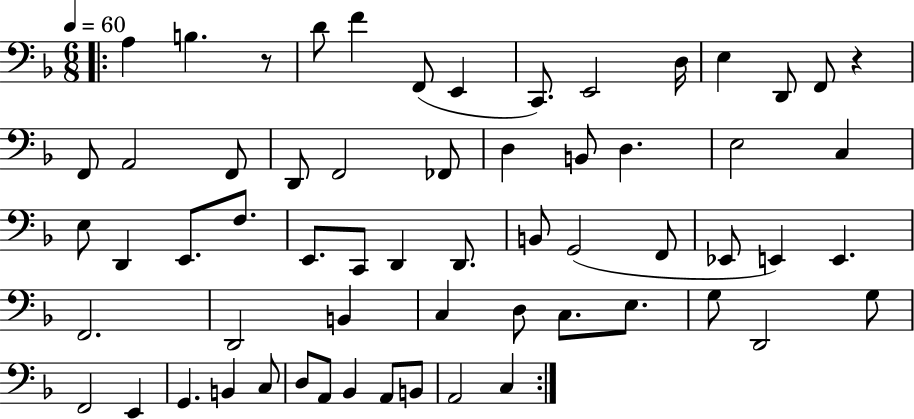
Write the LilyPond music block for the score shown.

{
  \clef bass
  \numericTimeSignature
  \time 6/8
  \key f \major
  \tempo 4 = 60
  \repeat volta 2 { \bar ".|:" a4 b4. r8 | d'8 f'4 f,8( e,4 | c,8.) e,2 d16 | e4 d,8 f,8 r4 | \break f,8 a,2 f,8 | d,8 f,2 fes,8 | d4 b,8 d4. | e2 c4 | \break e8 d,4 e,8. f8. | e,8. c,8 d,4 d,8. | b,8 g,2( f,8 | ees,8 e,4) e,4. | \break f,2. | d,2 b,4 | c4 d8 c8. e8. | g8 d,2 g8 | \break f,2 e,4 | g,4. b,4 c8 | d8 a,8 bes,4 a,8 b,8 | a,2 c4 | \break }
}